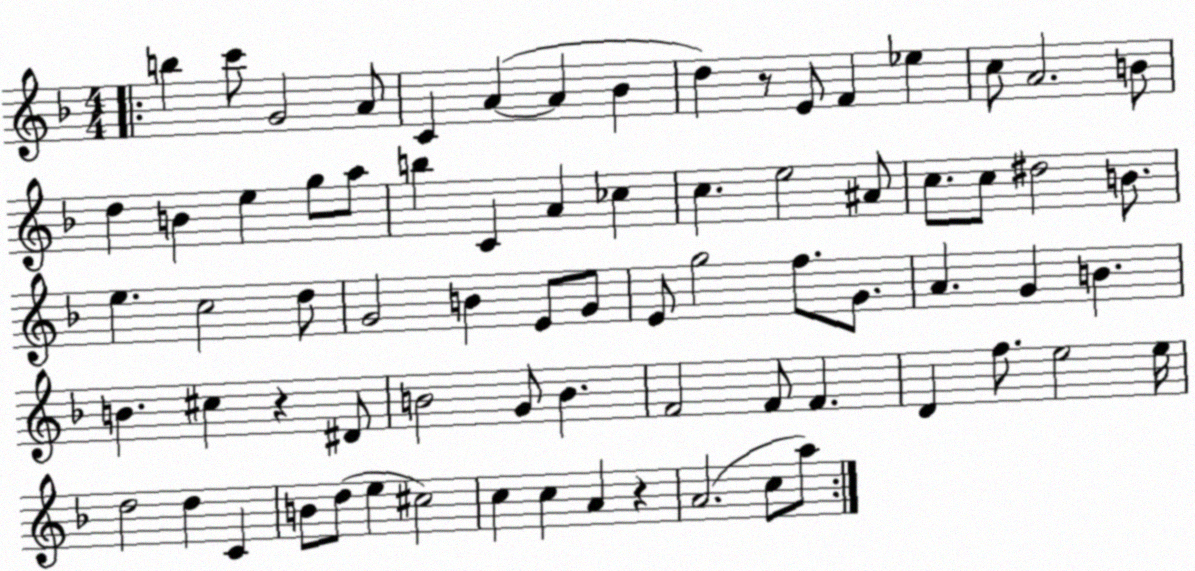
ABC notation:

X:1
T:
M:4/4
L:1/8
K:F
|: =b2 c' G4 A | C2 (A2- A2 B2 | d2) z E F2 _e2 | c A6 =B |
d2 =B2 e2 g a | =b2 C2 A2 _c2 | c3 e4 ^A | c3/2 c ^d4 =B3/2 |
e3 c4 d | G4 =B2 E G | E g4 f3/2 G3/2 | A3 G2 =B3 |
=B3 ^c2 z2 ^D | =B4 G =B3 | F4 F F3 | D2 f3/2 e4 e/2 |
d4 d2 C2 | =B (d e2 ^c4) | c2 c2 A2 z2 | (A6 c a) :|